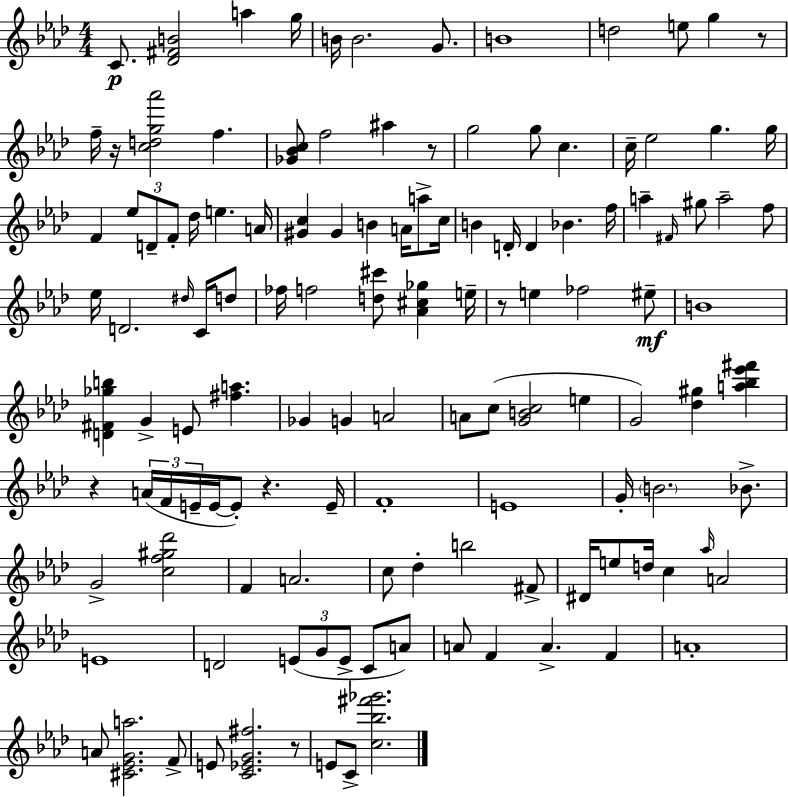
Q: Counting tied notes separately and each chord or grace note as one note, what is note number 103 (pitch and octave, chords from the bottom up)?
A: E4